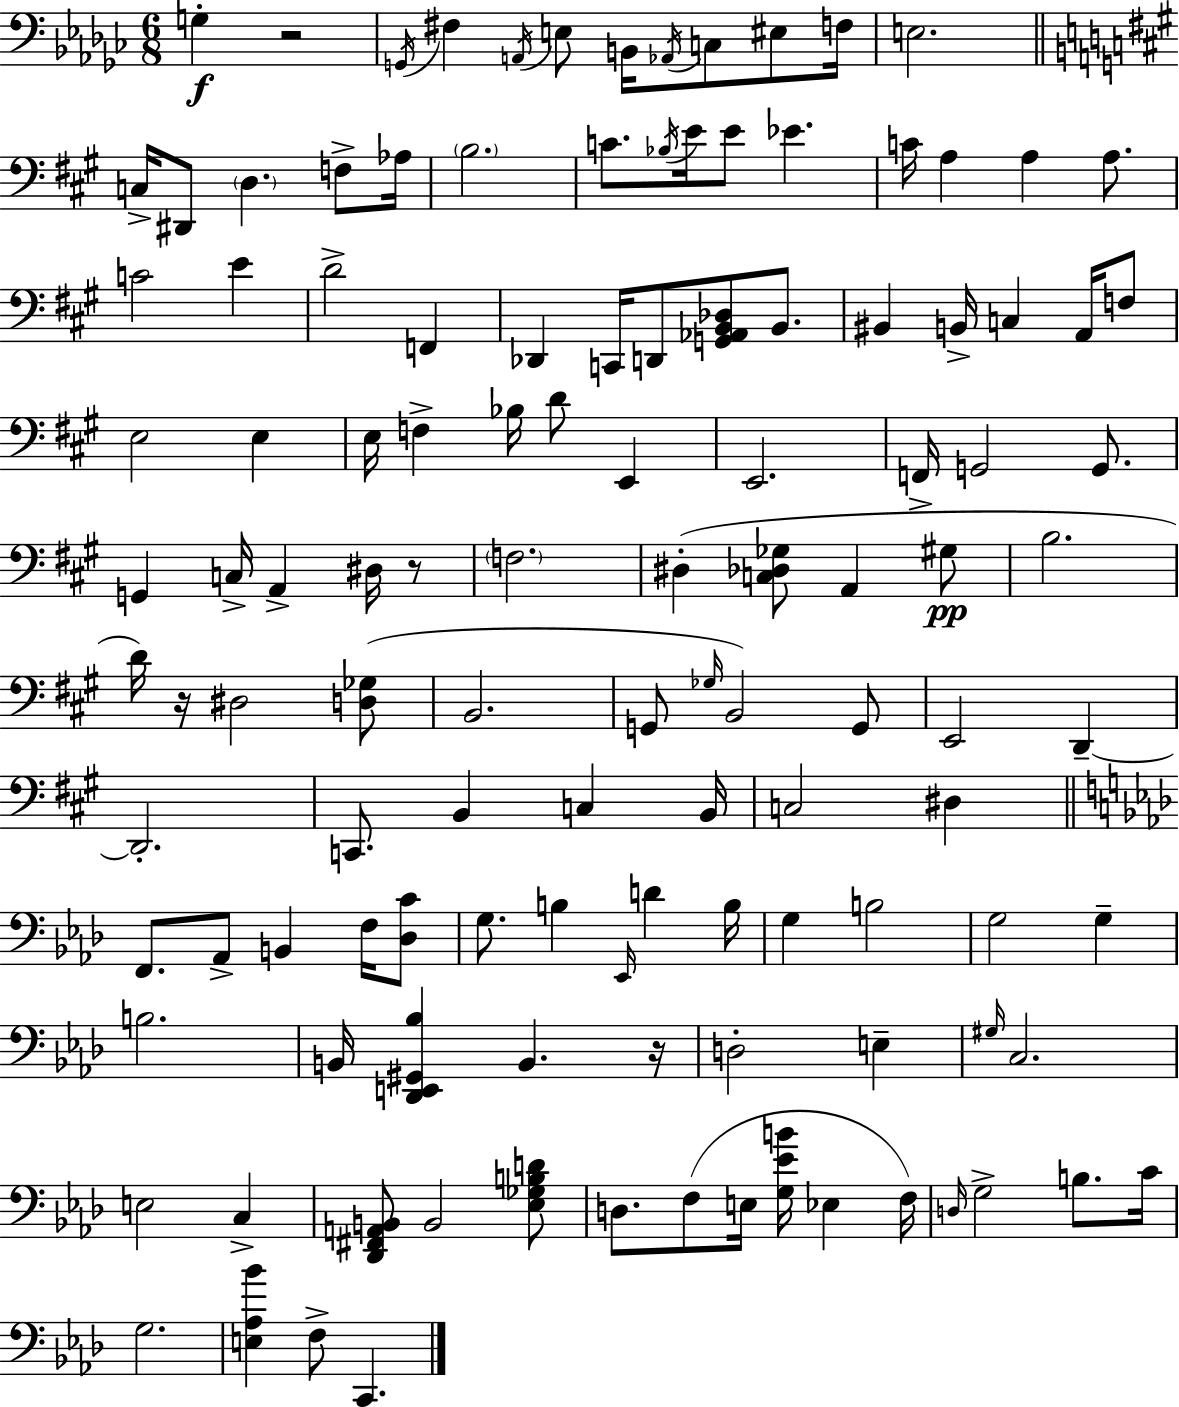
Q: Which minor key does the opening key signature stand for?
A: Eb minor